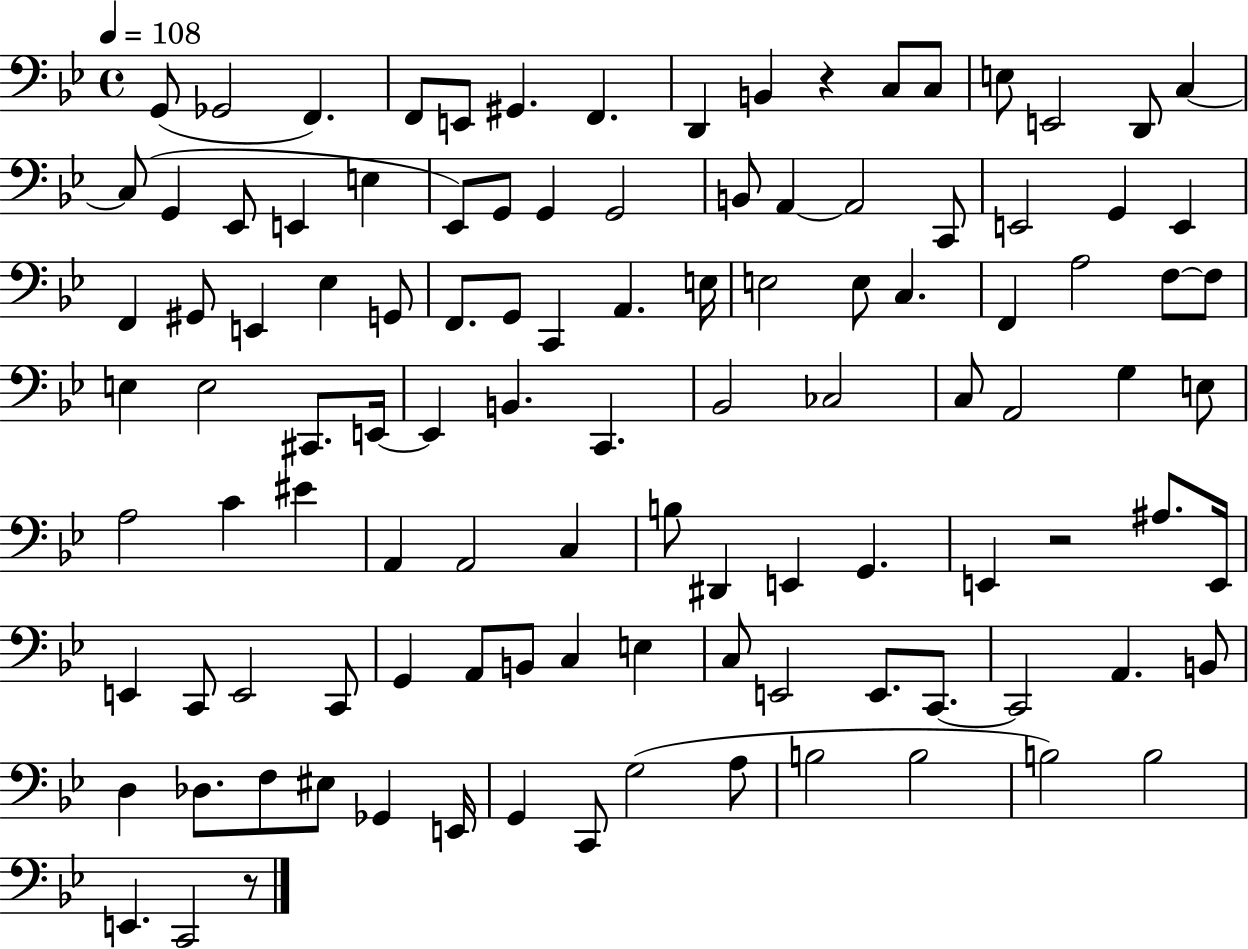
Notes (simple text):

G2/e Gb2/h F2/q. F2/e E2/e G#2/q. F2/q. D2/q B2/q R/q C3/e C3/e E3/e E2/h D2/e C3/q C3/e G2/q Eb2/e E2/q E3/q Eb2/e G2/e G2/q G2/h B2/e A2/q A2/h C2/e E2/h G2/q E2/q F2/q G#2/e E2/q Eb3/q G2/e F2/e. G2/e C2/q A2/q. E3/s E3/h E3/e C3/q. F2/q A3/h F3/e F3/e E3/q E3/h C#2/e. E2/s E2/q B2/q. C2/q. Bb2/h Cb3/h C3/e A2/h G3/q E3/e A3/h C4/q E#4/q A2/q A2/h C3/q B3/e D#2/q E2/q G2/q. E2/q R/h A#3/e. E2/s E2/q C2/e E2/h C2/e G2/q A2/e B2/e C3/q E3/q C3/e E2/h E2/e. C2/e. C2/h A2/q. B2/e D3/q Db3/e. F3/e E#3/e Gb2/q E2/s G2/q C2/e G3/h A3/e B3/h B3/h B3/h B3/h E2/q. C2/h R/e